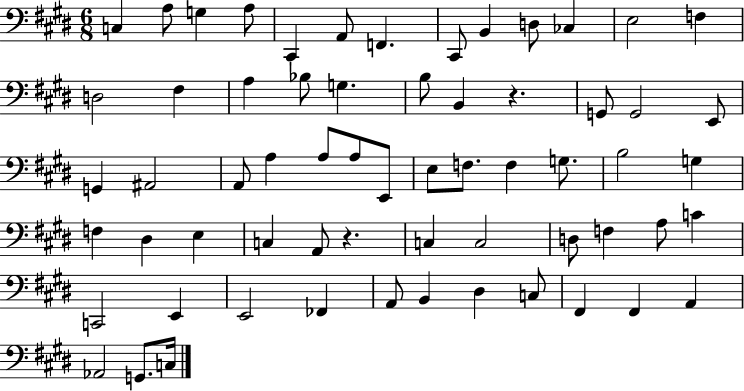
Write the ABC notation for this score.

X:1
T:
M:6/8
L:1/8
K:E clef=bass
=C,2 A, =G,2 A, | C,,2 A,, =F,,3 | C,, B,,2 =D, _C,2 | E,4 =F,2 |
=D,4 F,2 | A,2 _B, =G,3 | B, B,,2 z3 | =G,, =G,,4 E,, |
=G,,2 ^A,,4 | A,, A,2 A, A, E,, | E, =F,3/2 =F,2 =G,3/2 | B,4 =G,2 |
=F,2 D,2 E,2 | =C,2 A,, z3 | =C,2 =C,4 | =D, =F,2 A, =C2 |
=C,,4 E,,2 | E,,4 _F,,2 | A,, B,,2 D,2 =C, | F,,2 F,,2 A,,2 |
_A,,4 =G,,3/2 =C,/2 |]